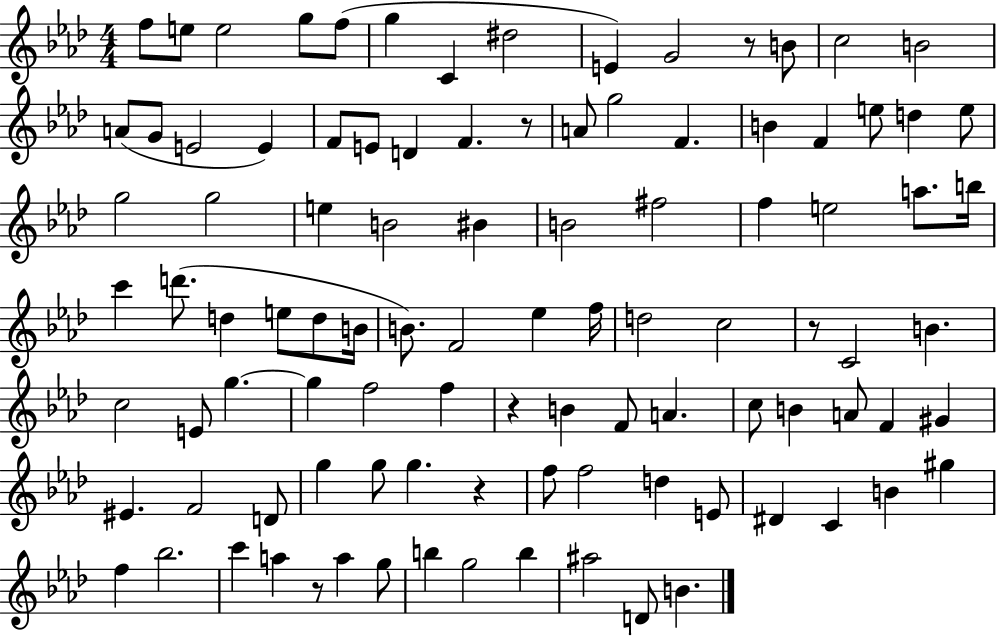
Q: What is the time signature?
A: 4/4